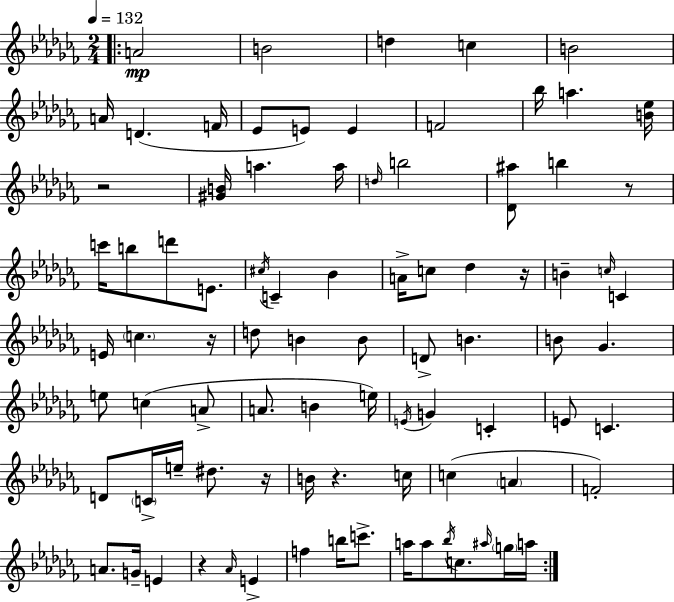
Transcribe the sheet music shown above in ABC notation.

X:1
T:
M:2/4
L:1/8
Q:1/4=132
K:Abm
|: !mp!=A4 | =B4 | =d2 =c2 | =B4 |
=A/2 (=D3 =F/2 | E =E) =E2 | =F4 | b/2 =a3 [=Be]/2 |
z4 | [^G=B]/2 =a3 =a/2 | {=d/2} =b4 | [D^a] =b2 z |
=c'/2 =b =d' =E3/2 | {/^c/2} !tenuto!=C2 B2 | !accent!=A/2 =c d2 z/2 | !tenuto!=B2 {=c/2} =C2 |
=E/2 =c3 z/2 | =d =B2 =B | !accent!=D =B3 | =B G3 |
=e (=c2 !accent!=A | =A3/2 =B2 =e/2) | {/=E/2} =G2 .=C2 | =E =C3 |
=D !accent!=C/2 !tenuto!=e/2 ^d3/2 z/2 | =B/2 z3 =c/2 | (=c2 =A2 | .=F4) |
=A3/2 !tenuto!=G/2 =E2 | z2 {A/2} !accent!=E2 | =f2 =b/2 !accent!=c'3/2 | =a/2 =a {/b/2} =c3/2 {^a/2} =g/2 =a/2 :|